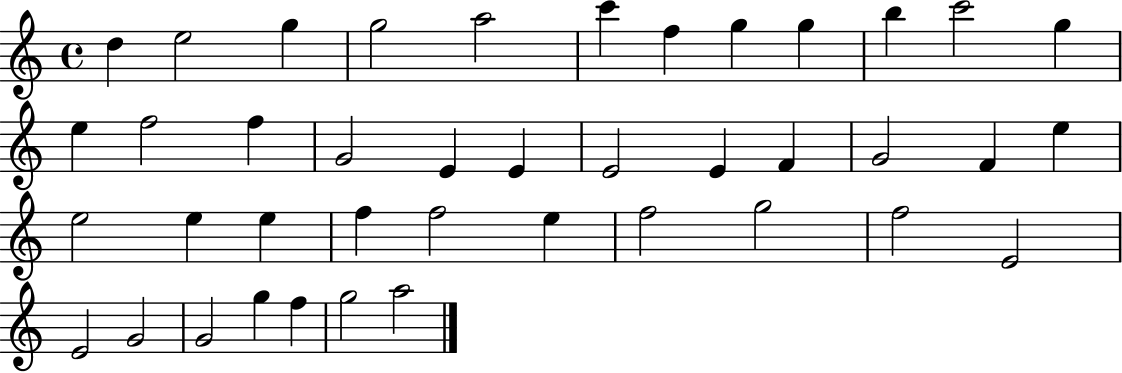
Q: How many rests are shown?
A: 0